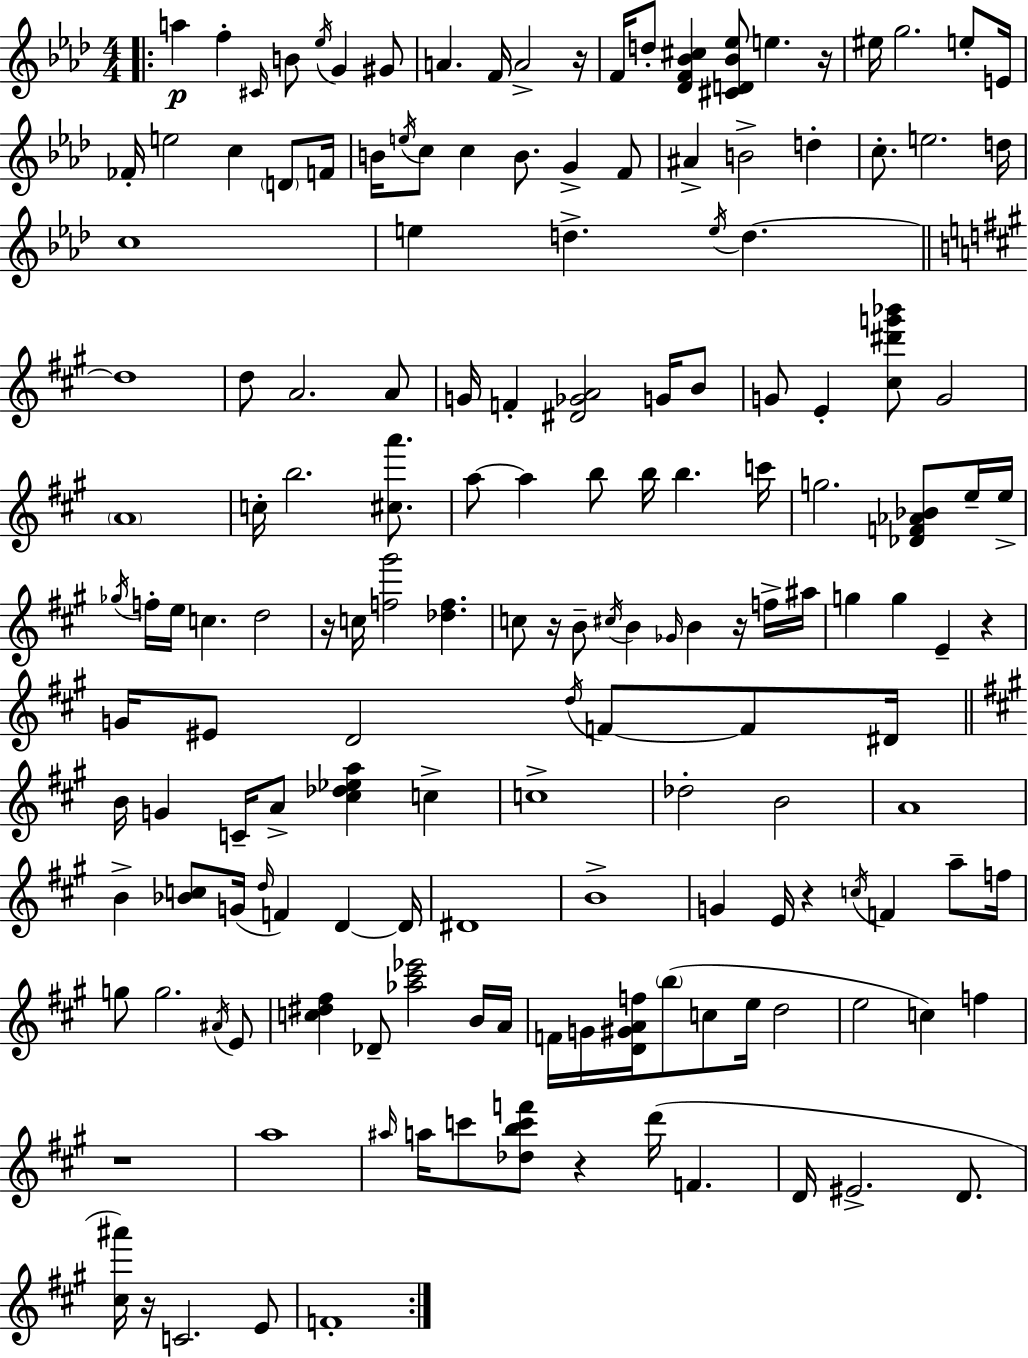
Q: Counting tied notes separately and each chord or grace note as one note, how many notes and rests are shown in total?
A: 163